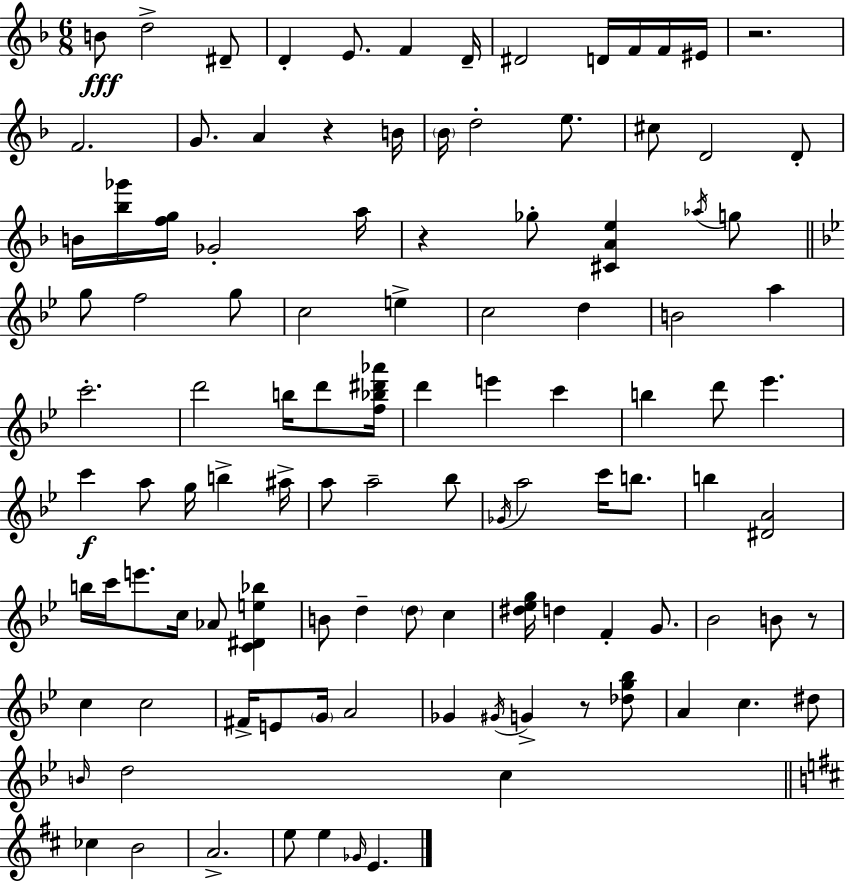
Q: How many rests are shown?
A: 5